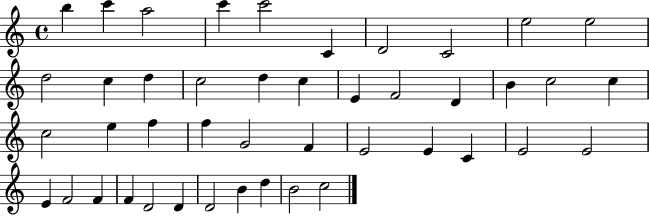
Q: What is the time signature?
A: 4/4